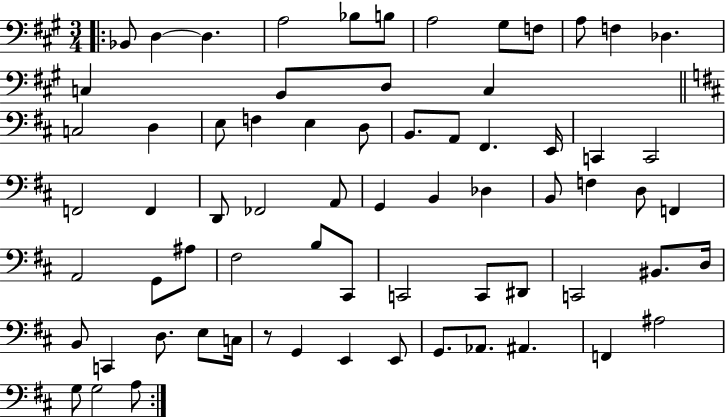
{
  \clef bass
  \numericTimeSignature
  \time 3/4
  \key a \major
  \repeat volta 2 { \bar ".|:" bes,8 d4~ d4. | a2 bes8 b8 | a2 gis8 f8 | a8 f4 des4. | \break c4 b,8 d8 c4 | \bar "||" \break \key d \major c2 d4 | e8 f4 e4 d8 | b,8. a,8 fis,4. e,16 | c,4 c,2 | \break f,2 f,4 | d,8 fes,2 a,8 | g,4 b,4 des4 | b,8 f4 d8 f,4 | \break a,2 g,8 ais8 | fis2 b8 cis,8 | c,2 c,8 dis,8 | c,2 bis,8. d16 | \break b,8 c,4 d8. e8 c16 | r8 g,4 e,4 e,8 | g,8. aes,8. ais,4. | f,4 ais2 | \break g8 g2 a8 | }
}